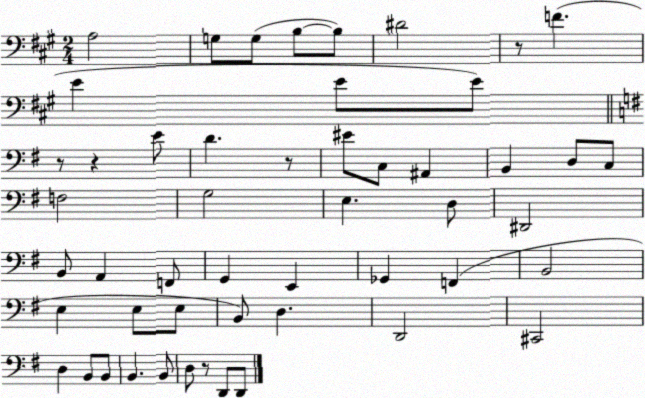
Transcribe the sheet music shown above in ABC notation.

X:1
T:
M:2/4
L:1/8
K:A clef=bass
A,4 | =G, (=G, B,- B,) | ^D4 | z (=F3 |
E2 E E) ||
K:G clef=bass
z z2 E | D3 z | ^E C, ^A,,2 | B,,2 D, C, |
=F,4 | G,4 | E,3 D, | ^D,,4 |
B,, A,,2 =F,, | G,,2 E,,2 | _G,,2 (=F,,2 | B,,4 |
E,2 E, E, | B,,) D,3 | D,,4 | ^C,,4 |
D,2 B,, B,, | B,,3 B,, | D, z D,, D,, |]